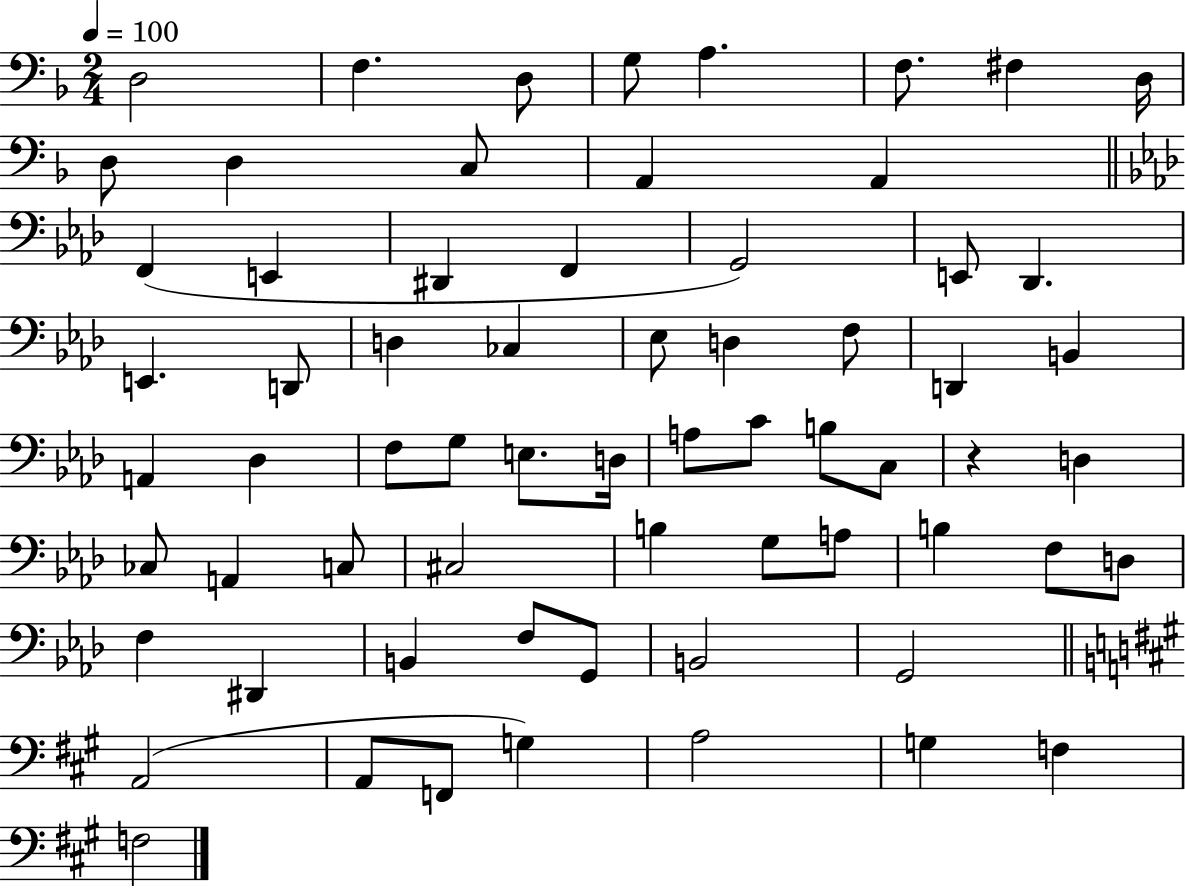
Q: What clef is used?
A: bass